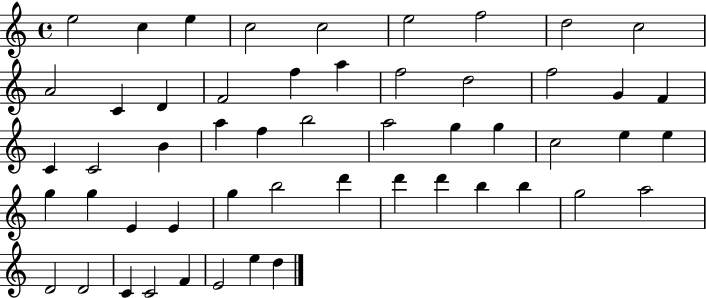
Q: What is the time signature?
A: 4/4